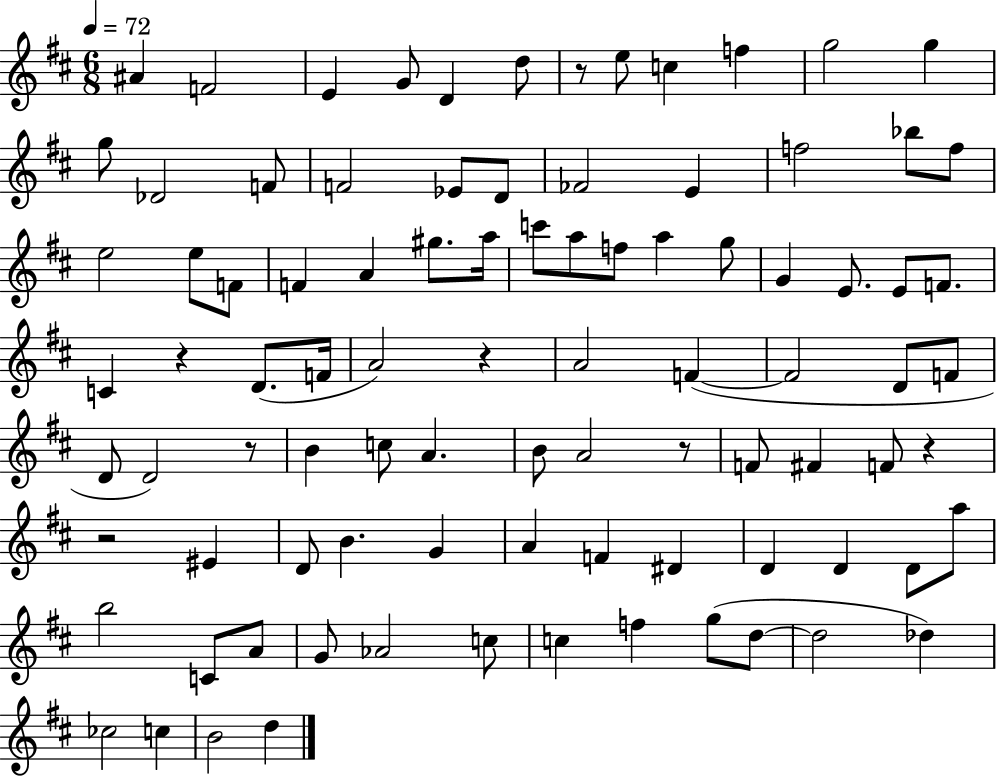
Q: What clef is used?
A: treble